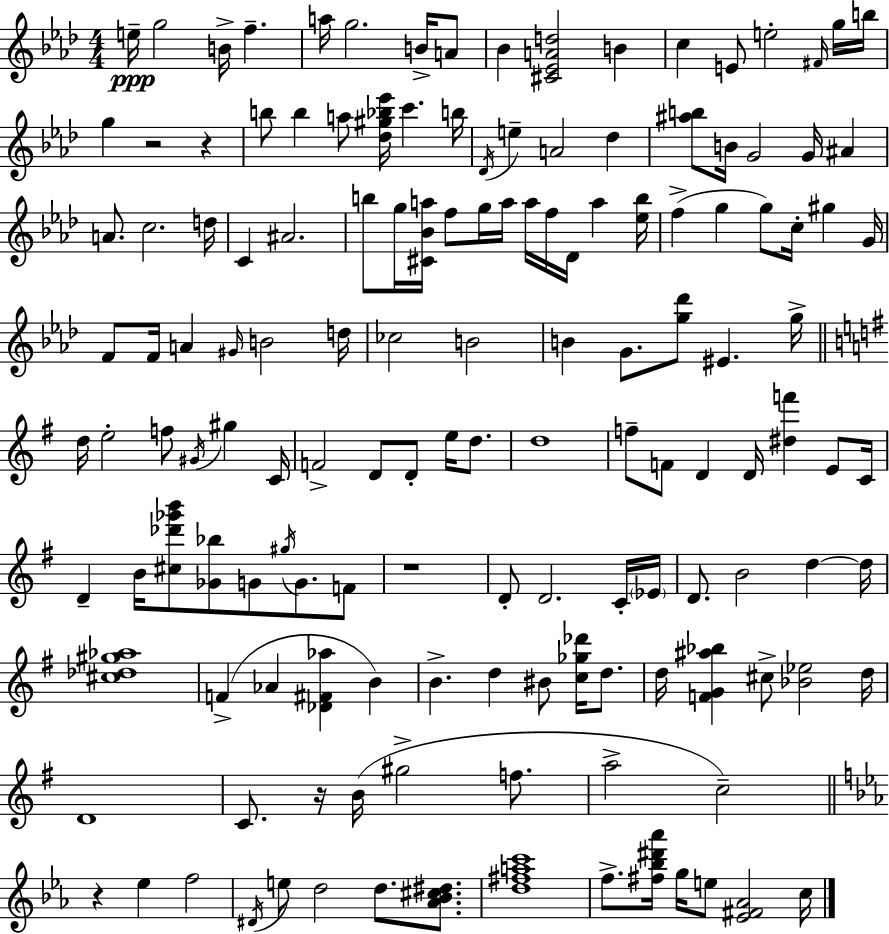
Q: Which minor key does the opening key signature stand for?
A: F minor